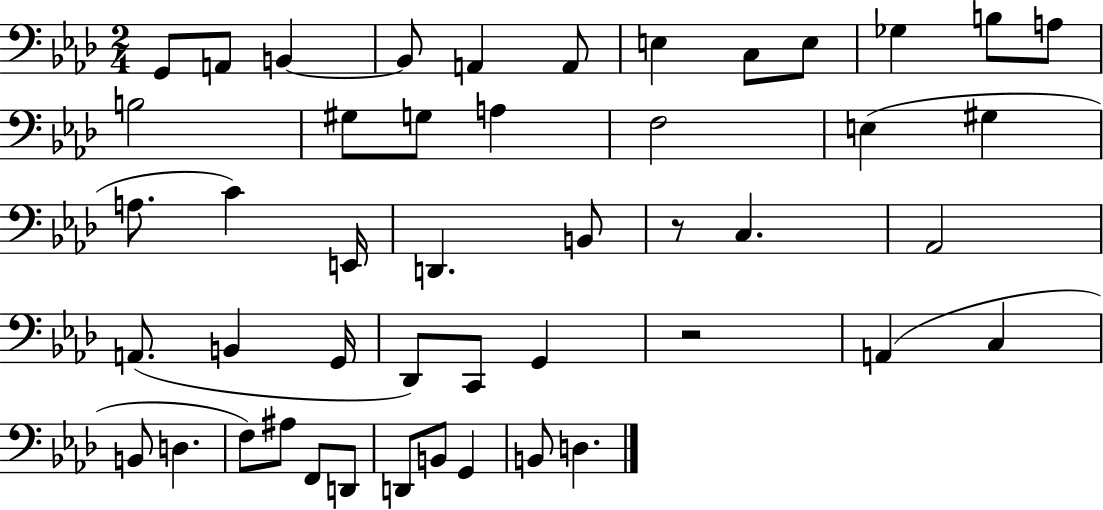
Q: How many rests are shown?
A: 2